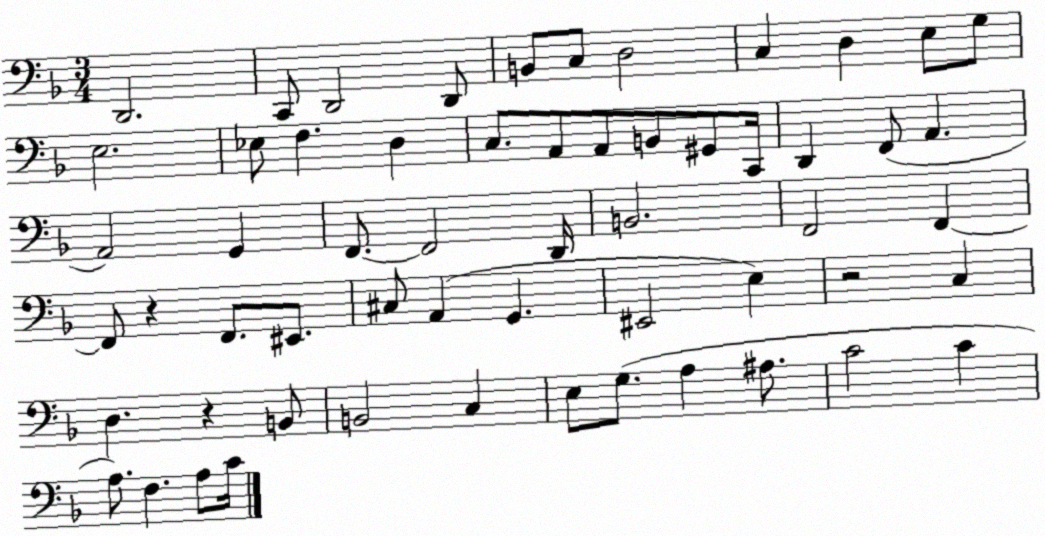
X:1
T:
M:3/4
L:1/8
K:F clef=bass
D,,6 | C,, D,,4 D,, | =B,, C, D,4 | C,2 D,2 E, G, |
E,6 | _E, F,3 D,2 | C,3/2 A,, A,, =B,, ^G,, C,,/2 | D,,2 (F,, A,,3 |
A,,4) G,,2 | F,,3/2- F,,4 D,,/2 | =B,,6 | F,,4 F,,2- |
F,, z2 F,,3/2 ^E,,3/2 | ^C, (A,,2 G,,3 | ^E,,4 =E,2) | z4 C,2 |
D,3 z2 =B,, | =B,,4 C,2 | E, (G,3/2 A,2 ^A,3/2 | C4 C2 |
A,3/2) F,3 A, C/2 |]